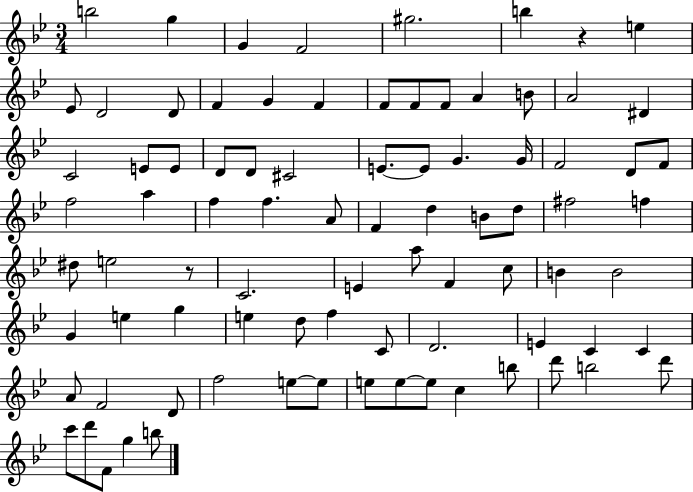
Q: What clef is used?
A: treble